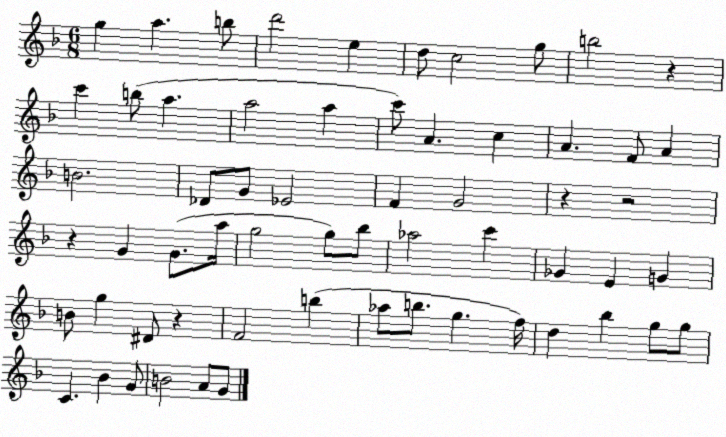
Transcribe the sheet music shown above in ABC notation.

X:1
T:
M:6/8
L:1/8
K:F
g2 a3 =b | d'4 e2 | d c4 g | =b4 z2 |
c'2 (=b a3 | a4 a2 | c') A3 c2 | A3 F A2 |
=B6 | _D G _E4 | F2 G4 | z2 z4 |
z2 G2 (G3/2 a/2 | g4 g) b | _a4 c'2 | _G2 E2 =G2 |
=B g2 ^D z2 | F4 (=b2 | _a =b3/2 g3 f/2) | d2 b2 g g |
C3 B2 G | =B4 A G |]